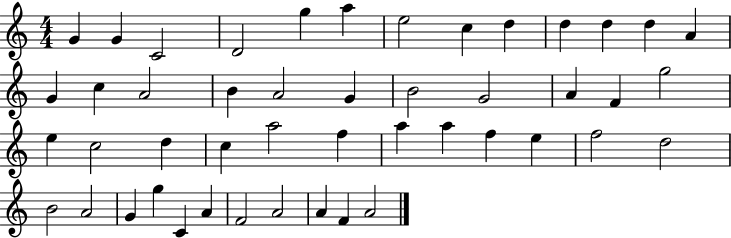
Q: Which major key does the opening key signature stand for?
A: C major